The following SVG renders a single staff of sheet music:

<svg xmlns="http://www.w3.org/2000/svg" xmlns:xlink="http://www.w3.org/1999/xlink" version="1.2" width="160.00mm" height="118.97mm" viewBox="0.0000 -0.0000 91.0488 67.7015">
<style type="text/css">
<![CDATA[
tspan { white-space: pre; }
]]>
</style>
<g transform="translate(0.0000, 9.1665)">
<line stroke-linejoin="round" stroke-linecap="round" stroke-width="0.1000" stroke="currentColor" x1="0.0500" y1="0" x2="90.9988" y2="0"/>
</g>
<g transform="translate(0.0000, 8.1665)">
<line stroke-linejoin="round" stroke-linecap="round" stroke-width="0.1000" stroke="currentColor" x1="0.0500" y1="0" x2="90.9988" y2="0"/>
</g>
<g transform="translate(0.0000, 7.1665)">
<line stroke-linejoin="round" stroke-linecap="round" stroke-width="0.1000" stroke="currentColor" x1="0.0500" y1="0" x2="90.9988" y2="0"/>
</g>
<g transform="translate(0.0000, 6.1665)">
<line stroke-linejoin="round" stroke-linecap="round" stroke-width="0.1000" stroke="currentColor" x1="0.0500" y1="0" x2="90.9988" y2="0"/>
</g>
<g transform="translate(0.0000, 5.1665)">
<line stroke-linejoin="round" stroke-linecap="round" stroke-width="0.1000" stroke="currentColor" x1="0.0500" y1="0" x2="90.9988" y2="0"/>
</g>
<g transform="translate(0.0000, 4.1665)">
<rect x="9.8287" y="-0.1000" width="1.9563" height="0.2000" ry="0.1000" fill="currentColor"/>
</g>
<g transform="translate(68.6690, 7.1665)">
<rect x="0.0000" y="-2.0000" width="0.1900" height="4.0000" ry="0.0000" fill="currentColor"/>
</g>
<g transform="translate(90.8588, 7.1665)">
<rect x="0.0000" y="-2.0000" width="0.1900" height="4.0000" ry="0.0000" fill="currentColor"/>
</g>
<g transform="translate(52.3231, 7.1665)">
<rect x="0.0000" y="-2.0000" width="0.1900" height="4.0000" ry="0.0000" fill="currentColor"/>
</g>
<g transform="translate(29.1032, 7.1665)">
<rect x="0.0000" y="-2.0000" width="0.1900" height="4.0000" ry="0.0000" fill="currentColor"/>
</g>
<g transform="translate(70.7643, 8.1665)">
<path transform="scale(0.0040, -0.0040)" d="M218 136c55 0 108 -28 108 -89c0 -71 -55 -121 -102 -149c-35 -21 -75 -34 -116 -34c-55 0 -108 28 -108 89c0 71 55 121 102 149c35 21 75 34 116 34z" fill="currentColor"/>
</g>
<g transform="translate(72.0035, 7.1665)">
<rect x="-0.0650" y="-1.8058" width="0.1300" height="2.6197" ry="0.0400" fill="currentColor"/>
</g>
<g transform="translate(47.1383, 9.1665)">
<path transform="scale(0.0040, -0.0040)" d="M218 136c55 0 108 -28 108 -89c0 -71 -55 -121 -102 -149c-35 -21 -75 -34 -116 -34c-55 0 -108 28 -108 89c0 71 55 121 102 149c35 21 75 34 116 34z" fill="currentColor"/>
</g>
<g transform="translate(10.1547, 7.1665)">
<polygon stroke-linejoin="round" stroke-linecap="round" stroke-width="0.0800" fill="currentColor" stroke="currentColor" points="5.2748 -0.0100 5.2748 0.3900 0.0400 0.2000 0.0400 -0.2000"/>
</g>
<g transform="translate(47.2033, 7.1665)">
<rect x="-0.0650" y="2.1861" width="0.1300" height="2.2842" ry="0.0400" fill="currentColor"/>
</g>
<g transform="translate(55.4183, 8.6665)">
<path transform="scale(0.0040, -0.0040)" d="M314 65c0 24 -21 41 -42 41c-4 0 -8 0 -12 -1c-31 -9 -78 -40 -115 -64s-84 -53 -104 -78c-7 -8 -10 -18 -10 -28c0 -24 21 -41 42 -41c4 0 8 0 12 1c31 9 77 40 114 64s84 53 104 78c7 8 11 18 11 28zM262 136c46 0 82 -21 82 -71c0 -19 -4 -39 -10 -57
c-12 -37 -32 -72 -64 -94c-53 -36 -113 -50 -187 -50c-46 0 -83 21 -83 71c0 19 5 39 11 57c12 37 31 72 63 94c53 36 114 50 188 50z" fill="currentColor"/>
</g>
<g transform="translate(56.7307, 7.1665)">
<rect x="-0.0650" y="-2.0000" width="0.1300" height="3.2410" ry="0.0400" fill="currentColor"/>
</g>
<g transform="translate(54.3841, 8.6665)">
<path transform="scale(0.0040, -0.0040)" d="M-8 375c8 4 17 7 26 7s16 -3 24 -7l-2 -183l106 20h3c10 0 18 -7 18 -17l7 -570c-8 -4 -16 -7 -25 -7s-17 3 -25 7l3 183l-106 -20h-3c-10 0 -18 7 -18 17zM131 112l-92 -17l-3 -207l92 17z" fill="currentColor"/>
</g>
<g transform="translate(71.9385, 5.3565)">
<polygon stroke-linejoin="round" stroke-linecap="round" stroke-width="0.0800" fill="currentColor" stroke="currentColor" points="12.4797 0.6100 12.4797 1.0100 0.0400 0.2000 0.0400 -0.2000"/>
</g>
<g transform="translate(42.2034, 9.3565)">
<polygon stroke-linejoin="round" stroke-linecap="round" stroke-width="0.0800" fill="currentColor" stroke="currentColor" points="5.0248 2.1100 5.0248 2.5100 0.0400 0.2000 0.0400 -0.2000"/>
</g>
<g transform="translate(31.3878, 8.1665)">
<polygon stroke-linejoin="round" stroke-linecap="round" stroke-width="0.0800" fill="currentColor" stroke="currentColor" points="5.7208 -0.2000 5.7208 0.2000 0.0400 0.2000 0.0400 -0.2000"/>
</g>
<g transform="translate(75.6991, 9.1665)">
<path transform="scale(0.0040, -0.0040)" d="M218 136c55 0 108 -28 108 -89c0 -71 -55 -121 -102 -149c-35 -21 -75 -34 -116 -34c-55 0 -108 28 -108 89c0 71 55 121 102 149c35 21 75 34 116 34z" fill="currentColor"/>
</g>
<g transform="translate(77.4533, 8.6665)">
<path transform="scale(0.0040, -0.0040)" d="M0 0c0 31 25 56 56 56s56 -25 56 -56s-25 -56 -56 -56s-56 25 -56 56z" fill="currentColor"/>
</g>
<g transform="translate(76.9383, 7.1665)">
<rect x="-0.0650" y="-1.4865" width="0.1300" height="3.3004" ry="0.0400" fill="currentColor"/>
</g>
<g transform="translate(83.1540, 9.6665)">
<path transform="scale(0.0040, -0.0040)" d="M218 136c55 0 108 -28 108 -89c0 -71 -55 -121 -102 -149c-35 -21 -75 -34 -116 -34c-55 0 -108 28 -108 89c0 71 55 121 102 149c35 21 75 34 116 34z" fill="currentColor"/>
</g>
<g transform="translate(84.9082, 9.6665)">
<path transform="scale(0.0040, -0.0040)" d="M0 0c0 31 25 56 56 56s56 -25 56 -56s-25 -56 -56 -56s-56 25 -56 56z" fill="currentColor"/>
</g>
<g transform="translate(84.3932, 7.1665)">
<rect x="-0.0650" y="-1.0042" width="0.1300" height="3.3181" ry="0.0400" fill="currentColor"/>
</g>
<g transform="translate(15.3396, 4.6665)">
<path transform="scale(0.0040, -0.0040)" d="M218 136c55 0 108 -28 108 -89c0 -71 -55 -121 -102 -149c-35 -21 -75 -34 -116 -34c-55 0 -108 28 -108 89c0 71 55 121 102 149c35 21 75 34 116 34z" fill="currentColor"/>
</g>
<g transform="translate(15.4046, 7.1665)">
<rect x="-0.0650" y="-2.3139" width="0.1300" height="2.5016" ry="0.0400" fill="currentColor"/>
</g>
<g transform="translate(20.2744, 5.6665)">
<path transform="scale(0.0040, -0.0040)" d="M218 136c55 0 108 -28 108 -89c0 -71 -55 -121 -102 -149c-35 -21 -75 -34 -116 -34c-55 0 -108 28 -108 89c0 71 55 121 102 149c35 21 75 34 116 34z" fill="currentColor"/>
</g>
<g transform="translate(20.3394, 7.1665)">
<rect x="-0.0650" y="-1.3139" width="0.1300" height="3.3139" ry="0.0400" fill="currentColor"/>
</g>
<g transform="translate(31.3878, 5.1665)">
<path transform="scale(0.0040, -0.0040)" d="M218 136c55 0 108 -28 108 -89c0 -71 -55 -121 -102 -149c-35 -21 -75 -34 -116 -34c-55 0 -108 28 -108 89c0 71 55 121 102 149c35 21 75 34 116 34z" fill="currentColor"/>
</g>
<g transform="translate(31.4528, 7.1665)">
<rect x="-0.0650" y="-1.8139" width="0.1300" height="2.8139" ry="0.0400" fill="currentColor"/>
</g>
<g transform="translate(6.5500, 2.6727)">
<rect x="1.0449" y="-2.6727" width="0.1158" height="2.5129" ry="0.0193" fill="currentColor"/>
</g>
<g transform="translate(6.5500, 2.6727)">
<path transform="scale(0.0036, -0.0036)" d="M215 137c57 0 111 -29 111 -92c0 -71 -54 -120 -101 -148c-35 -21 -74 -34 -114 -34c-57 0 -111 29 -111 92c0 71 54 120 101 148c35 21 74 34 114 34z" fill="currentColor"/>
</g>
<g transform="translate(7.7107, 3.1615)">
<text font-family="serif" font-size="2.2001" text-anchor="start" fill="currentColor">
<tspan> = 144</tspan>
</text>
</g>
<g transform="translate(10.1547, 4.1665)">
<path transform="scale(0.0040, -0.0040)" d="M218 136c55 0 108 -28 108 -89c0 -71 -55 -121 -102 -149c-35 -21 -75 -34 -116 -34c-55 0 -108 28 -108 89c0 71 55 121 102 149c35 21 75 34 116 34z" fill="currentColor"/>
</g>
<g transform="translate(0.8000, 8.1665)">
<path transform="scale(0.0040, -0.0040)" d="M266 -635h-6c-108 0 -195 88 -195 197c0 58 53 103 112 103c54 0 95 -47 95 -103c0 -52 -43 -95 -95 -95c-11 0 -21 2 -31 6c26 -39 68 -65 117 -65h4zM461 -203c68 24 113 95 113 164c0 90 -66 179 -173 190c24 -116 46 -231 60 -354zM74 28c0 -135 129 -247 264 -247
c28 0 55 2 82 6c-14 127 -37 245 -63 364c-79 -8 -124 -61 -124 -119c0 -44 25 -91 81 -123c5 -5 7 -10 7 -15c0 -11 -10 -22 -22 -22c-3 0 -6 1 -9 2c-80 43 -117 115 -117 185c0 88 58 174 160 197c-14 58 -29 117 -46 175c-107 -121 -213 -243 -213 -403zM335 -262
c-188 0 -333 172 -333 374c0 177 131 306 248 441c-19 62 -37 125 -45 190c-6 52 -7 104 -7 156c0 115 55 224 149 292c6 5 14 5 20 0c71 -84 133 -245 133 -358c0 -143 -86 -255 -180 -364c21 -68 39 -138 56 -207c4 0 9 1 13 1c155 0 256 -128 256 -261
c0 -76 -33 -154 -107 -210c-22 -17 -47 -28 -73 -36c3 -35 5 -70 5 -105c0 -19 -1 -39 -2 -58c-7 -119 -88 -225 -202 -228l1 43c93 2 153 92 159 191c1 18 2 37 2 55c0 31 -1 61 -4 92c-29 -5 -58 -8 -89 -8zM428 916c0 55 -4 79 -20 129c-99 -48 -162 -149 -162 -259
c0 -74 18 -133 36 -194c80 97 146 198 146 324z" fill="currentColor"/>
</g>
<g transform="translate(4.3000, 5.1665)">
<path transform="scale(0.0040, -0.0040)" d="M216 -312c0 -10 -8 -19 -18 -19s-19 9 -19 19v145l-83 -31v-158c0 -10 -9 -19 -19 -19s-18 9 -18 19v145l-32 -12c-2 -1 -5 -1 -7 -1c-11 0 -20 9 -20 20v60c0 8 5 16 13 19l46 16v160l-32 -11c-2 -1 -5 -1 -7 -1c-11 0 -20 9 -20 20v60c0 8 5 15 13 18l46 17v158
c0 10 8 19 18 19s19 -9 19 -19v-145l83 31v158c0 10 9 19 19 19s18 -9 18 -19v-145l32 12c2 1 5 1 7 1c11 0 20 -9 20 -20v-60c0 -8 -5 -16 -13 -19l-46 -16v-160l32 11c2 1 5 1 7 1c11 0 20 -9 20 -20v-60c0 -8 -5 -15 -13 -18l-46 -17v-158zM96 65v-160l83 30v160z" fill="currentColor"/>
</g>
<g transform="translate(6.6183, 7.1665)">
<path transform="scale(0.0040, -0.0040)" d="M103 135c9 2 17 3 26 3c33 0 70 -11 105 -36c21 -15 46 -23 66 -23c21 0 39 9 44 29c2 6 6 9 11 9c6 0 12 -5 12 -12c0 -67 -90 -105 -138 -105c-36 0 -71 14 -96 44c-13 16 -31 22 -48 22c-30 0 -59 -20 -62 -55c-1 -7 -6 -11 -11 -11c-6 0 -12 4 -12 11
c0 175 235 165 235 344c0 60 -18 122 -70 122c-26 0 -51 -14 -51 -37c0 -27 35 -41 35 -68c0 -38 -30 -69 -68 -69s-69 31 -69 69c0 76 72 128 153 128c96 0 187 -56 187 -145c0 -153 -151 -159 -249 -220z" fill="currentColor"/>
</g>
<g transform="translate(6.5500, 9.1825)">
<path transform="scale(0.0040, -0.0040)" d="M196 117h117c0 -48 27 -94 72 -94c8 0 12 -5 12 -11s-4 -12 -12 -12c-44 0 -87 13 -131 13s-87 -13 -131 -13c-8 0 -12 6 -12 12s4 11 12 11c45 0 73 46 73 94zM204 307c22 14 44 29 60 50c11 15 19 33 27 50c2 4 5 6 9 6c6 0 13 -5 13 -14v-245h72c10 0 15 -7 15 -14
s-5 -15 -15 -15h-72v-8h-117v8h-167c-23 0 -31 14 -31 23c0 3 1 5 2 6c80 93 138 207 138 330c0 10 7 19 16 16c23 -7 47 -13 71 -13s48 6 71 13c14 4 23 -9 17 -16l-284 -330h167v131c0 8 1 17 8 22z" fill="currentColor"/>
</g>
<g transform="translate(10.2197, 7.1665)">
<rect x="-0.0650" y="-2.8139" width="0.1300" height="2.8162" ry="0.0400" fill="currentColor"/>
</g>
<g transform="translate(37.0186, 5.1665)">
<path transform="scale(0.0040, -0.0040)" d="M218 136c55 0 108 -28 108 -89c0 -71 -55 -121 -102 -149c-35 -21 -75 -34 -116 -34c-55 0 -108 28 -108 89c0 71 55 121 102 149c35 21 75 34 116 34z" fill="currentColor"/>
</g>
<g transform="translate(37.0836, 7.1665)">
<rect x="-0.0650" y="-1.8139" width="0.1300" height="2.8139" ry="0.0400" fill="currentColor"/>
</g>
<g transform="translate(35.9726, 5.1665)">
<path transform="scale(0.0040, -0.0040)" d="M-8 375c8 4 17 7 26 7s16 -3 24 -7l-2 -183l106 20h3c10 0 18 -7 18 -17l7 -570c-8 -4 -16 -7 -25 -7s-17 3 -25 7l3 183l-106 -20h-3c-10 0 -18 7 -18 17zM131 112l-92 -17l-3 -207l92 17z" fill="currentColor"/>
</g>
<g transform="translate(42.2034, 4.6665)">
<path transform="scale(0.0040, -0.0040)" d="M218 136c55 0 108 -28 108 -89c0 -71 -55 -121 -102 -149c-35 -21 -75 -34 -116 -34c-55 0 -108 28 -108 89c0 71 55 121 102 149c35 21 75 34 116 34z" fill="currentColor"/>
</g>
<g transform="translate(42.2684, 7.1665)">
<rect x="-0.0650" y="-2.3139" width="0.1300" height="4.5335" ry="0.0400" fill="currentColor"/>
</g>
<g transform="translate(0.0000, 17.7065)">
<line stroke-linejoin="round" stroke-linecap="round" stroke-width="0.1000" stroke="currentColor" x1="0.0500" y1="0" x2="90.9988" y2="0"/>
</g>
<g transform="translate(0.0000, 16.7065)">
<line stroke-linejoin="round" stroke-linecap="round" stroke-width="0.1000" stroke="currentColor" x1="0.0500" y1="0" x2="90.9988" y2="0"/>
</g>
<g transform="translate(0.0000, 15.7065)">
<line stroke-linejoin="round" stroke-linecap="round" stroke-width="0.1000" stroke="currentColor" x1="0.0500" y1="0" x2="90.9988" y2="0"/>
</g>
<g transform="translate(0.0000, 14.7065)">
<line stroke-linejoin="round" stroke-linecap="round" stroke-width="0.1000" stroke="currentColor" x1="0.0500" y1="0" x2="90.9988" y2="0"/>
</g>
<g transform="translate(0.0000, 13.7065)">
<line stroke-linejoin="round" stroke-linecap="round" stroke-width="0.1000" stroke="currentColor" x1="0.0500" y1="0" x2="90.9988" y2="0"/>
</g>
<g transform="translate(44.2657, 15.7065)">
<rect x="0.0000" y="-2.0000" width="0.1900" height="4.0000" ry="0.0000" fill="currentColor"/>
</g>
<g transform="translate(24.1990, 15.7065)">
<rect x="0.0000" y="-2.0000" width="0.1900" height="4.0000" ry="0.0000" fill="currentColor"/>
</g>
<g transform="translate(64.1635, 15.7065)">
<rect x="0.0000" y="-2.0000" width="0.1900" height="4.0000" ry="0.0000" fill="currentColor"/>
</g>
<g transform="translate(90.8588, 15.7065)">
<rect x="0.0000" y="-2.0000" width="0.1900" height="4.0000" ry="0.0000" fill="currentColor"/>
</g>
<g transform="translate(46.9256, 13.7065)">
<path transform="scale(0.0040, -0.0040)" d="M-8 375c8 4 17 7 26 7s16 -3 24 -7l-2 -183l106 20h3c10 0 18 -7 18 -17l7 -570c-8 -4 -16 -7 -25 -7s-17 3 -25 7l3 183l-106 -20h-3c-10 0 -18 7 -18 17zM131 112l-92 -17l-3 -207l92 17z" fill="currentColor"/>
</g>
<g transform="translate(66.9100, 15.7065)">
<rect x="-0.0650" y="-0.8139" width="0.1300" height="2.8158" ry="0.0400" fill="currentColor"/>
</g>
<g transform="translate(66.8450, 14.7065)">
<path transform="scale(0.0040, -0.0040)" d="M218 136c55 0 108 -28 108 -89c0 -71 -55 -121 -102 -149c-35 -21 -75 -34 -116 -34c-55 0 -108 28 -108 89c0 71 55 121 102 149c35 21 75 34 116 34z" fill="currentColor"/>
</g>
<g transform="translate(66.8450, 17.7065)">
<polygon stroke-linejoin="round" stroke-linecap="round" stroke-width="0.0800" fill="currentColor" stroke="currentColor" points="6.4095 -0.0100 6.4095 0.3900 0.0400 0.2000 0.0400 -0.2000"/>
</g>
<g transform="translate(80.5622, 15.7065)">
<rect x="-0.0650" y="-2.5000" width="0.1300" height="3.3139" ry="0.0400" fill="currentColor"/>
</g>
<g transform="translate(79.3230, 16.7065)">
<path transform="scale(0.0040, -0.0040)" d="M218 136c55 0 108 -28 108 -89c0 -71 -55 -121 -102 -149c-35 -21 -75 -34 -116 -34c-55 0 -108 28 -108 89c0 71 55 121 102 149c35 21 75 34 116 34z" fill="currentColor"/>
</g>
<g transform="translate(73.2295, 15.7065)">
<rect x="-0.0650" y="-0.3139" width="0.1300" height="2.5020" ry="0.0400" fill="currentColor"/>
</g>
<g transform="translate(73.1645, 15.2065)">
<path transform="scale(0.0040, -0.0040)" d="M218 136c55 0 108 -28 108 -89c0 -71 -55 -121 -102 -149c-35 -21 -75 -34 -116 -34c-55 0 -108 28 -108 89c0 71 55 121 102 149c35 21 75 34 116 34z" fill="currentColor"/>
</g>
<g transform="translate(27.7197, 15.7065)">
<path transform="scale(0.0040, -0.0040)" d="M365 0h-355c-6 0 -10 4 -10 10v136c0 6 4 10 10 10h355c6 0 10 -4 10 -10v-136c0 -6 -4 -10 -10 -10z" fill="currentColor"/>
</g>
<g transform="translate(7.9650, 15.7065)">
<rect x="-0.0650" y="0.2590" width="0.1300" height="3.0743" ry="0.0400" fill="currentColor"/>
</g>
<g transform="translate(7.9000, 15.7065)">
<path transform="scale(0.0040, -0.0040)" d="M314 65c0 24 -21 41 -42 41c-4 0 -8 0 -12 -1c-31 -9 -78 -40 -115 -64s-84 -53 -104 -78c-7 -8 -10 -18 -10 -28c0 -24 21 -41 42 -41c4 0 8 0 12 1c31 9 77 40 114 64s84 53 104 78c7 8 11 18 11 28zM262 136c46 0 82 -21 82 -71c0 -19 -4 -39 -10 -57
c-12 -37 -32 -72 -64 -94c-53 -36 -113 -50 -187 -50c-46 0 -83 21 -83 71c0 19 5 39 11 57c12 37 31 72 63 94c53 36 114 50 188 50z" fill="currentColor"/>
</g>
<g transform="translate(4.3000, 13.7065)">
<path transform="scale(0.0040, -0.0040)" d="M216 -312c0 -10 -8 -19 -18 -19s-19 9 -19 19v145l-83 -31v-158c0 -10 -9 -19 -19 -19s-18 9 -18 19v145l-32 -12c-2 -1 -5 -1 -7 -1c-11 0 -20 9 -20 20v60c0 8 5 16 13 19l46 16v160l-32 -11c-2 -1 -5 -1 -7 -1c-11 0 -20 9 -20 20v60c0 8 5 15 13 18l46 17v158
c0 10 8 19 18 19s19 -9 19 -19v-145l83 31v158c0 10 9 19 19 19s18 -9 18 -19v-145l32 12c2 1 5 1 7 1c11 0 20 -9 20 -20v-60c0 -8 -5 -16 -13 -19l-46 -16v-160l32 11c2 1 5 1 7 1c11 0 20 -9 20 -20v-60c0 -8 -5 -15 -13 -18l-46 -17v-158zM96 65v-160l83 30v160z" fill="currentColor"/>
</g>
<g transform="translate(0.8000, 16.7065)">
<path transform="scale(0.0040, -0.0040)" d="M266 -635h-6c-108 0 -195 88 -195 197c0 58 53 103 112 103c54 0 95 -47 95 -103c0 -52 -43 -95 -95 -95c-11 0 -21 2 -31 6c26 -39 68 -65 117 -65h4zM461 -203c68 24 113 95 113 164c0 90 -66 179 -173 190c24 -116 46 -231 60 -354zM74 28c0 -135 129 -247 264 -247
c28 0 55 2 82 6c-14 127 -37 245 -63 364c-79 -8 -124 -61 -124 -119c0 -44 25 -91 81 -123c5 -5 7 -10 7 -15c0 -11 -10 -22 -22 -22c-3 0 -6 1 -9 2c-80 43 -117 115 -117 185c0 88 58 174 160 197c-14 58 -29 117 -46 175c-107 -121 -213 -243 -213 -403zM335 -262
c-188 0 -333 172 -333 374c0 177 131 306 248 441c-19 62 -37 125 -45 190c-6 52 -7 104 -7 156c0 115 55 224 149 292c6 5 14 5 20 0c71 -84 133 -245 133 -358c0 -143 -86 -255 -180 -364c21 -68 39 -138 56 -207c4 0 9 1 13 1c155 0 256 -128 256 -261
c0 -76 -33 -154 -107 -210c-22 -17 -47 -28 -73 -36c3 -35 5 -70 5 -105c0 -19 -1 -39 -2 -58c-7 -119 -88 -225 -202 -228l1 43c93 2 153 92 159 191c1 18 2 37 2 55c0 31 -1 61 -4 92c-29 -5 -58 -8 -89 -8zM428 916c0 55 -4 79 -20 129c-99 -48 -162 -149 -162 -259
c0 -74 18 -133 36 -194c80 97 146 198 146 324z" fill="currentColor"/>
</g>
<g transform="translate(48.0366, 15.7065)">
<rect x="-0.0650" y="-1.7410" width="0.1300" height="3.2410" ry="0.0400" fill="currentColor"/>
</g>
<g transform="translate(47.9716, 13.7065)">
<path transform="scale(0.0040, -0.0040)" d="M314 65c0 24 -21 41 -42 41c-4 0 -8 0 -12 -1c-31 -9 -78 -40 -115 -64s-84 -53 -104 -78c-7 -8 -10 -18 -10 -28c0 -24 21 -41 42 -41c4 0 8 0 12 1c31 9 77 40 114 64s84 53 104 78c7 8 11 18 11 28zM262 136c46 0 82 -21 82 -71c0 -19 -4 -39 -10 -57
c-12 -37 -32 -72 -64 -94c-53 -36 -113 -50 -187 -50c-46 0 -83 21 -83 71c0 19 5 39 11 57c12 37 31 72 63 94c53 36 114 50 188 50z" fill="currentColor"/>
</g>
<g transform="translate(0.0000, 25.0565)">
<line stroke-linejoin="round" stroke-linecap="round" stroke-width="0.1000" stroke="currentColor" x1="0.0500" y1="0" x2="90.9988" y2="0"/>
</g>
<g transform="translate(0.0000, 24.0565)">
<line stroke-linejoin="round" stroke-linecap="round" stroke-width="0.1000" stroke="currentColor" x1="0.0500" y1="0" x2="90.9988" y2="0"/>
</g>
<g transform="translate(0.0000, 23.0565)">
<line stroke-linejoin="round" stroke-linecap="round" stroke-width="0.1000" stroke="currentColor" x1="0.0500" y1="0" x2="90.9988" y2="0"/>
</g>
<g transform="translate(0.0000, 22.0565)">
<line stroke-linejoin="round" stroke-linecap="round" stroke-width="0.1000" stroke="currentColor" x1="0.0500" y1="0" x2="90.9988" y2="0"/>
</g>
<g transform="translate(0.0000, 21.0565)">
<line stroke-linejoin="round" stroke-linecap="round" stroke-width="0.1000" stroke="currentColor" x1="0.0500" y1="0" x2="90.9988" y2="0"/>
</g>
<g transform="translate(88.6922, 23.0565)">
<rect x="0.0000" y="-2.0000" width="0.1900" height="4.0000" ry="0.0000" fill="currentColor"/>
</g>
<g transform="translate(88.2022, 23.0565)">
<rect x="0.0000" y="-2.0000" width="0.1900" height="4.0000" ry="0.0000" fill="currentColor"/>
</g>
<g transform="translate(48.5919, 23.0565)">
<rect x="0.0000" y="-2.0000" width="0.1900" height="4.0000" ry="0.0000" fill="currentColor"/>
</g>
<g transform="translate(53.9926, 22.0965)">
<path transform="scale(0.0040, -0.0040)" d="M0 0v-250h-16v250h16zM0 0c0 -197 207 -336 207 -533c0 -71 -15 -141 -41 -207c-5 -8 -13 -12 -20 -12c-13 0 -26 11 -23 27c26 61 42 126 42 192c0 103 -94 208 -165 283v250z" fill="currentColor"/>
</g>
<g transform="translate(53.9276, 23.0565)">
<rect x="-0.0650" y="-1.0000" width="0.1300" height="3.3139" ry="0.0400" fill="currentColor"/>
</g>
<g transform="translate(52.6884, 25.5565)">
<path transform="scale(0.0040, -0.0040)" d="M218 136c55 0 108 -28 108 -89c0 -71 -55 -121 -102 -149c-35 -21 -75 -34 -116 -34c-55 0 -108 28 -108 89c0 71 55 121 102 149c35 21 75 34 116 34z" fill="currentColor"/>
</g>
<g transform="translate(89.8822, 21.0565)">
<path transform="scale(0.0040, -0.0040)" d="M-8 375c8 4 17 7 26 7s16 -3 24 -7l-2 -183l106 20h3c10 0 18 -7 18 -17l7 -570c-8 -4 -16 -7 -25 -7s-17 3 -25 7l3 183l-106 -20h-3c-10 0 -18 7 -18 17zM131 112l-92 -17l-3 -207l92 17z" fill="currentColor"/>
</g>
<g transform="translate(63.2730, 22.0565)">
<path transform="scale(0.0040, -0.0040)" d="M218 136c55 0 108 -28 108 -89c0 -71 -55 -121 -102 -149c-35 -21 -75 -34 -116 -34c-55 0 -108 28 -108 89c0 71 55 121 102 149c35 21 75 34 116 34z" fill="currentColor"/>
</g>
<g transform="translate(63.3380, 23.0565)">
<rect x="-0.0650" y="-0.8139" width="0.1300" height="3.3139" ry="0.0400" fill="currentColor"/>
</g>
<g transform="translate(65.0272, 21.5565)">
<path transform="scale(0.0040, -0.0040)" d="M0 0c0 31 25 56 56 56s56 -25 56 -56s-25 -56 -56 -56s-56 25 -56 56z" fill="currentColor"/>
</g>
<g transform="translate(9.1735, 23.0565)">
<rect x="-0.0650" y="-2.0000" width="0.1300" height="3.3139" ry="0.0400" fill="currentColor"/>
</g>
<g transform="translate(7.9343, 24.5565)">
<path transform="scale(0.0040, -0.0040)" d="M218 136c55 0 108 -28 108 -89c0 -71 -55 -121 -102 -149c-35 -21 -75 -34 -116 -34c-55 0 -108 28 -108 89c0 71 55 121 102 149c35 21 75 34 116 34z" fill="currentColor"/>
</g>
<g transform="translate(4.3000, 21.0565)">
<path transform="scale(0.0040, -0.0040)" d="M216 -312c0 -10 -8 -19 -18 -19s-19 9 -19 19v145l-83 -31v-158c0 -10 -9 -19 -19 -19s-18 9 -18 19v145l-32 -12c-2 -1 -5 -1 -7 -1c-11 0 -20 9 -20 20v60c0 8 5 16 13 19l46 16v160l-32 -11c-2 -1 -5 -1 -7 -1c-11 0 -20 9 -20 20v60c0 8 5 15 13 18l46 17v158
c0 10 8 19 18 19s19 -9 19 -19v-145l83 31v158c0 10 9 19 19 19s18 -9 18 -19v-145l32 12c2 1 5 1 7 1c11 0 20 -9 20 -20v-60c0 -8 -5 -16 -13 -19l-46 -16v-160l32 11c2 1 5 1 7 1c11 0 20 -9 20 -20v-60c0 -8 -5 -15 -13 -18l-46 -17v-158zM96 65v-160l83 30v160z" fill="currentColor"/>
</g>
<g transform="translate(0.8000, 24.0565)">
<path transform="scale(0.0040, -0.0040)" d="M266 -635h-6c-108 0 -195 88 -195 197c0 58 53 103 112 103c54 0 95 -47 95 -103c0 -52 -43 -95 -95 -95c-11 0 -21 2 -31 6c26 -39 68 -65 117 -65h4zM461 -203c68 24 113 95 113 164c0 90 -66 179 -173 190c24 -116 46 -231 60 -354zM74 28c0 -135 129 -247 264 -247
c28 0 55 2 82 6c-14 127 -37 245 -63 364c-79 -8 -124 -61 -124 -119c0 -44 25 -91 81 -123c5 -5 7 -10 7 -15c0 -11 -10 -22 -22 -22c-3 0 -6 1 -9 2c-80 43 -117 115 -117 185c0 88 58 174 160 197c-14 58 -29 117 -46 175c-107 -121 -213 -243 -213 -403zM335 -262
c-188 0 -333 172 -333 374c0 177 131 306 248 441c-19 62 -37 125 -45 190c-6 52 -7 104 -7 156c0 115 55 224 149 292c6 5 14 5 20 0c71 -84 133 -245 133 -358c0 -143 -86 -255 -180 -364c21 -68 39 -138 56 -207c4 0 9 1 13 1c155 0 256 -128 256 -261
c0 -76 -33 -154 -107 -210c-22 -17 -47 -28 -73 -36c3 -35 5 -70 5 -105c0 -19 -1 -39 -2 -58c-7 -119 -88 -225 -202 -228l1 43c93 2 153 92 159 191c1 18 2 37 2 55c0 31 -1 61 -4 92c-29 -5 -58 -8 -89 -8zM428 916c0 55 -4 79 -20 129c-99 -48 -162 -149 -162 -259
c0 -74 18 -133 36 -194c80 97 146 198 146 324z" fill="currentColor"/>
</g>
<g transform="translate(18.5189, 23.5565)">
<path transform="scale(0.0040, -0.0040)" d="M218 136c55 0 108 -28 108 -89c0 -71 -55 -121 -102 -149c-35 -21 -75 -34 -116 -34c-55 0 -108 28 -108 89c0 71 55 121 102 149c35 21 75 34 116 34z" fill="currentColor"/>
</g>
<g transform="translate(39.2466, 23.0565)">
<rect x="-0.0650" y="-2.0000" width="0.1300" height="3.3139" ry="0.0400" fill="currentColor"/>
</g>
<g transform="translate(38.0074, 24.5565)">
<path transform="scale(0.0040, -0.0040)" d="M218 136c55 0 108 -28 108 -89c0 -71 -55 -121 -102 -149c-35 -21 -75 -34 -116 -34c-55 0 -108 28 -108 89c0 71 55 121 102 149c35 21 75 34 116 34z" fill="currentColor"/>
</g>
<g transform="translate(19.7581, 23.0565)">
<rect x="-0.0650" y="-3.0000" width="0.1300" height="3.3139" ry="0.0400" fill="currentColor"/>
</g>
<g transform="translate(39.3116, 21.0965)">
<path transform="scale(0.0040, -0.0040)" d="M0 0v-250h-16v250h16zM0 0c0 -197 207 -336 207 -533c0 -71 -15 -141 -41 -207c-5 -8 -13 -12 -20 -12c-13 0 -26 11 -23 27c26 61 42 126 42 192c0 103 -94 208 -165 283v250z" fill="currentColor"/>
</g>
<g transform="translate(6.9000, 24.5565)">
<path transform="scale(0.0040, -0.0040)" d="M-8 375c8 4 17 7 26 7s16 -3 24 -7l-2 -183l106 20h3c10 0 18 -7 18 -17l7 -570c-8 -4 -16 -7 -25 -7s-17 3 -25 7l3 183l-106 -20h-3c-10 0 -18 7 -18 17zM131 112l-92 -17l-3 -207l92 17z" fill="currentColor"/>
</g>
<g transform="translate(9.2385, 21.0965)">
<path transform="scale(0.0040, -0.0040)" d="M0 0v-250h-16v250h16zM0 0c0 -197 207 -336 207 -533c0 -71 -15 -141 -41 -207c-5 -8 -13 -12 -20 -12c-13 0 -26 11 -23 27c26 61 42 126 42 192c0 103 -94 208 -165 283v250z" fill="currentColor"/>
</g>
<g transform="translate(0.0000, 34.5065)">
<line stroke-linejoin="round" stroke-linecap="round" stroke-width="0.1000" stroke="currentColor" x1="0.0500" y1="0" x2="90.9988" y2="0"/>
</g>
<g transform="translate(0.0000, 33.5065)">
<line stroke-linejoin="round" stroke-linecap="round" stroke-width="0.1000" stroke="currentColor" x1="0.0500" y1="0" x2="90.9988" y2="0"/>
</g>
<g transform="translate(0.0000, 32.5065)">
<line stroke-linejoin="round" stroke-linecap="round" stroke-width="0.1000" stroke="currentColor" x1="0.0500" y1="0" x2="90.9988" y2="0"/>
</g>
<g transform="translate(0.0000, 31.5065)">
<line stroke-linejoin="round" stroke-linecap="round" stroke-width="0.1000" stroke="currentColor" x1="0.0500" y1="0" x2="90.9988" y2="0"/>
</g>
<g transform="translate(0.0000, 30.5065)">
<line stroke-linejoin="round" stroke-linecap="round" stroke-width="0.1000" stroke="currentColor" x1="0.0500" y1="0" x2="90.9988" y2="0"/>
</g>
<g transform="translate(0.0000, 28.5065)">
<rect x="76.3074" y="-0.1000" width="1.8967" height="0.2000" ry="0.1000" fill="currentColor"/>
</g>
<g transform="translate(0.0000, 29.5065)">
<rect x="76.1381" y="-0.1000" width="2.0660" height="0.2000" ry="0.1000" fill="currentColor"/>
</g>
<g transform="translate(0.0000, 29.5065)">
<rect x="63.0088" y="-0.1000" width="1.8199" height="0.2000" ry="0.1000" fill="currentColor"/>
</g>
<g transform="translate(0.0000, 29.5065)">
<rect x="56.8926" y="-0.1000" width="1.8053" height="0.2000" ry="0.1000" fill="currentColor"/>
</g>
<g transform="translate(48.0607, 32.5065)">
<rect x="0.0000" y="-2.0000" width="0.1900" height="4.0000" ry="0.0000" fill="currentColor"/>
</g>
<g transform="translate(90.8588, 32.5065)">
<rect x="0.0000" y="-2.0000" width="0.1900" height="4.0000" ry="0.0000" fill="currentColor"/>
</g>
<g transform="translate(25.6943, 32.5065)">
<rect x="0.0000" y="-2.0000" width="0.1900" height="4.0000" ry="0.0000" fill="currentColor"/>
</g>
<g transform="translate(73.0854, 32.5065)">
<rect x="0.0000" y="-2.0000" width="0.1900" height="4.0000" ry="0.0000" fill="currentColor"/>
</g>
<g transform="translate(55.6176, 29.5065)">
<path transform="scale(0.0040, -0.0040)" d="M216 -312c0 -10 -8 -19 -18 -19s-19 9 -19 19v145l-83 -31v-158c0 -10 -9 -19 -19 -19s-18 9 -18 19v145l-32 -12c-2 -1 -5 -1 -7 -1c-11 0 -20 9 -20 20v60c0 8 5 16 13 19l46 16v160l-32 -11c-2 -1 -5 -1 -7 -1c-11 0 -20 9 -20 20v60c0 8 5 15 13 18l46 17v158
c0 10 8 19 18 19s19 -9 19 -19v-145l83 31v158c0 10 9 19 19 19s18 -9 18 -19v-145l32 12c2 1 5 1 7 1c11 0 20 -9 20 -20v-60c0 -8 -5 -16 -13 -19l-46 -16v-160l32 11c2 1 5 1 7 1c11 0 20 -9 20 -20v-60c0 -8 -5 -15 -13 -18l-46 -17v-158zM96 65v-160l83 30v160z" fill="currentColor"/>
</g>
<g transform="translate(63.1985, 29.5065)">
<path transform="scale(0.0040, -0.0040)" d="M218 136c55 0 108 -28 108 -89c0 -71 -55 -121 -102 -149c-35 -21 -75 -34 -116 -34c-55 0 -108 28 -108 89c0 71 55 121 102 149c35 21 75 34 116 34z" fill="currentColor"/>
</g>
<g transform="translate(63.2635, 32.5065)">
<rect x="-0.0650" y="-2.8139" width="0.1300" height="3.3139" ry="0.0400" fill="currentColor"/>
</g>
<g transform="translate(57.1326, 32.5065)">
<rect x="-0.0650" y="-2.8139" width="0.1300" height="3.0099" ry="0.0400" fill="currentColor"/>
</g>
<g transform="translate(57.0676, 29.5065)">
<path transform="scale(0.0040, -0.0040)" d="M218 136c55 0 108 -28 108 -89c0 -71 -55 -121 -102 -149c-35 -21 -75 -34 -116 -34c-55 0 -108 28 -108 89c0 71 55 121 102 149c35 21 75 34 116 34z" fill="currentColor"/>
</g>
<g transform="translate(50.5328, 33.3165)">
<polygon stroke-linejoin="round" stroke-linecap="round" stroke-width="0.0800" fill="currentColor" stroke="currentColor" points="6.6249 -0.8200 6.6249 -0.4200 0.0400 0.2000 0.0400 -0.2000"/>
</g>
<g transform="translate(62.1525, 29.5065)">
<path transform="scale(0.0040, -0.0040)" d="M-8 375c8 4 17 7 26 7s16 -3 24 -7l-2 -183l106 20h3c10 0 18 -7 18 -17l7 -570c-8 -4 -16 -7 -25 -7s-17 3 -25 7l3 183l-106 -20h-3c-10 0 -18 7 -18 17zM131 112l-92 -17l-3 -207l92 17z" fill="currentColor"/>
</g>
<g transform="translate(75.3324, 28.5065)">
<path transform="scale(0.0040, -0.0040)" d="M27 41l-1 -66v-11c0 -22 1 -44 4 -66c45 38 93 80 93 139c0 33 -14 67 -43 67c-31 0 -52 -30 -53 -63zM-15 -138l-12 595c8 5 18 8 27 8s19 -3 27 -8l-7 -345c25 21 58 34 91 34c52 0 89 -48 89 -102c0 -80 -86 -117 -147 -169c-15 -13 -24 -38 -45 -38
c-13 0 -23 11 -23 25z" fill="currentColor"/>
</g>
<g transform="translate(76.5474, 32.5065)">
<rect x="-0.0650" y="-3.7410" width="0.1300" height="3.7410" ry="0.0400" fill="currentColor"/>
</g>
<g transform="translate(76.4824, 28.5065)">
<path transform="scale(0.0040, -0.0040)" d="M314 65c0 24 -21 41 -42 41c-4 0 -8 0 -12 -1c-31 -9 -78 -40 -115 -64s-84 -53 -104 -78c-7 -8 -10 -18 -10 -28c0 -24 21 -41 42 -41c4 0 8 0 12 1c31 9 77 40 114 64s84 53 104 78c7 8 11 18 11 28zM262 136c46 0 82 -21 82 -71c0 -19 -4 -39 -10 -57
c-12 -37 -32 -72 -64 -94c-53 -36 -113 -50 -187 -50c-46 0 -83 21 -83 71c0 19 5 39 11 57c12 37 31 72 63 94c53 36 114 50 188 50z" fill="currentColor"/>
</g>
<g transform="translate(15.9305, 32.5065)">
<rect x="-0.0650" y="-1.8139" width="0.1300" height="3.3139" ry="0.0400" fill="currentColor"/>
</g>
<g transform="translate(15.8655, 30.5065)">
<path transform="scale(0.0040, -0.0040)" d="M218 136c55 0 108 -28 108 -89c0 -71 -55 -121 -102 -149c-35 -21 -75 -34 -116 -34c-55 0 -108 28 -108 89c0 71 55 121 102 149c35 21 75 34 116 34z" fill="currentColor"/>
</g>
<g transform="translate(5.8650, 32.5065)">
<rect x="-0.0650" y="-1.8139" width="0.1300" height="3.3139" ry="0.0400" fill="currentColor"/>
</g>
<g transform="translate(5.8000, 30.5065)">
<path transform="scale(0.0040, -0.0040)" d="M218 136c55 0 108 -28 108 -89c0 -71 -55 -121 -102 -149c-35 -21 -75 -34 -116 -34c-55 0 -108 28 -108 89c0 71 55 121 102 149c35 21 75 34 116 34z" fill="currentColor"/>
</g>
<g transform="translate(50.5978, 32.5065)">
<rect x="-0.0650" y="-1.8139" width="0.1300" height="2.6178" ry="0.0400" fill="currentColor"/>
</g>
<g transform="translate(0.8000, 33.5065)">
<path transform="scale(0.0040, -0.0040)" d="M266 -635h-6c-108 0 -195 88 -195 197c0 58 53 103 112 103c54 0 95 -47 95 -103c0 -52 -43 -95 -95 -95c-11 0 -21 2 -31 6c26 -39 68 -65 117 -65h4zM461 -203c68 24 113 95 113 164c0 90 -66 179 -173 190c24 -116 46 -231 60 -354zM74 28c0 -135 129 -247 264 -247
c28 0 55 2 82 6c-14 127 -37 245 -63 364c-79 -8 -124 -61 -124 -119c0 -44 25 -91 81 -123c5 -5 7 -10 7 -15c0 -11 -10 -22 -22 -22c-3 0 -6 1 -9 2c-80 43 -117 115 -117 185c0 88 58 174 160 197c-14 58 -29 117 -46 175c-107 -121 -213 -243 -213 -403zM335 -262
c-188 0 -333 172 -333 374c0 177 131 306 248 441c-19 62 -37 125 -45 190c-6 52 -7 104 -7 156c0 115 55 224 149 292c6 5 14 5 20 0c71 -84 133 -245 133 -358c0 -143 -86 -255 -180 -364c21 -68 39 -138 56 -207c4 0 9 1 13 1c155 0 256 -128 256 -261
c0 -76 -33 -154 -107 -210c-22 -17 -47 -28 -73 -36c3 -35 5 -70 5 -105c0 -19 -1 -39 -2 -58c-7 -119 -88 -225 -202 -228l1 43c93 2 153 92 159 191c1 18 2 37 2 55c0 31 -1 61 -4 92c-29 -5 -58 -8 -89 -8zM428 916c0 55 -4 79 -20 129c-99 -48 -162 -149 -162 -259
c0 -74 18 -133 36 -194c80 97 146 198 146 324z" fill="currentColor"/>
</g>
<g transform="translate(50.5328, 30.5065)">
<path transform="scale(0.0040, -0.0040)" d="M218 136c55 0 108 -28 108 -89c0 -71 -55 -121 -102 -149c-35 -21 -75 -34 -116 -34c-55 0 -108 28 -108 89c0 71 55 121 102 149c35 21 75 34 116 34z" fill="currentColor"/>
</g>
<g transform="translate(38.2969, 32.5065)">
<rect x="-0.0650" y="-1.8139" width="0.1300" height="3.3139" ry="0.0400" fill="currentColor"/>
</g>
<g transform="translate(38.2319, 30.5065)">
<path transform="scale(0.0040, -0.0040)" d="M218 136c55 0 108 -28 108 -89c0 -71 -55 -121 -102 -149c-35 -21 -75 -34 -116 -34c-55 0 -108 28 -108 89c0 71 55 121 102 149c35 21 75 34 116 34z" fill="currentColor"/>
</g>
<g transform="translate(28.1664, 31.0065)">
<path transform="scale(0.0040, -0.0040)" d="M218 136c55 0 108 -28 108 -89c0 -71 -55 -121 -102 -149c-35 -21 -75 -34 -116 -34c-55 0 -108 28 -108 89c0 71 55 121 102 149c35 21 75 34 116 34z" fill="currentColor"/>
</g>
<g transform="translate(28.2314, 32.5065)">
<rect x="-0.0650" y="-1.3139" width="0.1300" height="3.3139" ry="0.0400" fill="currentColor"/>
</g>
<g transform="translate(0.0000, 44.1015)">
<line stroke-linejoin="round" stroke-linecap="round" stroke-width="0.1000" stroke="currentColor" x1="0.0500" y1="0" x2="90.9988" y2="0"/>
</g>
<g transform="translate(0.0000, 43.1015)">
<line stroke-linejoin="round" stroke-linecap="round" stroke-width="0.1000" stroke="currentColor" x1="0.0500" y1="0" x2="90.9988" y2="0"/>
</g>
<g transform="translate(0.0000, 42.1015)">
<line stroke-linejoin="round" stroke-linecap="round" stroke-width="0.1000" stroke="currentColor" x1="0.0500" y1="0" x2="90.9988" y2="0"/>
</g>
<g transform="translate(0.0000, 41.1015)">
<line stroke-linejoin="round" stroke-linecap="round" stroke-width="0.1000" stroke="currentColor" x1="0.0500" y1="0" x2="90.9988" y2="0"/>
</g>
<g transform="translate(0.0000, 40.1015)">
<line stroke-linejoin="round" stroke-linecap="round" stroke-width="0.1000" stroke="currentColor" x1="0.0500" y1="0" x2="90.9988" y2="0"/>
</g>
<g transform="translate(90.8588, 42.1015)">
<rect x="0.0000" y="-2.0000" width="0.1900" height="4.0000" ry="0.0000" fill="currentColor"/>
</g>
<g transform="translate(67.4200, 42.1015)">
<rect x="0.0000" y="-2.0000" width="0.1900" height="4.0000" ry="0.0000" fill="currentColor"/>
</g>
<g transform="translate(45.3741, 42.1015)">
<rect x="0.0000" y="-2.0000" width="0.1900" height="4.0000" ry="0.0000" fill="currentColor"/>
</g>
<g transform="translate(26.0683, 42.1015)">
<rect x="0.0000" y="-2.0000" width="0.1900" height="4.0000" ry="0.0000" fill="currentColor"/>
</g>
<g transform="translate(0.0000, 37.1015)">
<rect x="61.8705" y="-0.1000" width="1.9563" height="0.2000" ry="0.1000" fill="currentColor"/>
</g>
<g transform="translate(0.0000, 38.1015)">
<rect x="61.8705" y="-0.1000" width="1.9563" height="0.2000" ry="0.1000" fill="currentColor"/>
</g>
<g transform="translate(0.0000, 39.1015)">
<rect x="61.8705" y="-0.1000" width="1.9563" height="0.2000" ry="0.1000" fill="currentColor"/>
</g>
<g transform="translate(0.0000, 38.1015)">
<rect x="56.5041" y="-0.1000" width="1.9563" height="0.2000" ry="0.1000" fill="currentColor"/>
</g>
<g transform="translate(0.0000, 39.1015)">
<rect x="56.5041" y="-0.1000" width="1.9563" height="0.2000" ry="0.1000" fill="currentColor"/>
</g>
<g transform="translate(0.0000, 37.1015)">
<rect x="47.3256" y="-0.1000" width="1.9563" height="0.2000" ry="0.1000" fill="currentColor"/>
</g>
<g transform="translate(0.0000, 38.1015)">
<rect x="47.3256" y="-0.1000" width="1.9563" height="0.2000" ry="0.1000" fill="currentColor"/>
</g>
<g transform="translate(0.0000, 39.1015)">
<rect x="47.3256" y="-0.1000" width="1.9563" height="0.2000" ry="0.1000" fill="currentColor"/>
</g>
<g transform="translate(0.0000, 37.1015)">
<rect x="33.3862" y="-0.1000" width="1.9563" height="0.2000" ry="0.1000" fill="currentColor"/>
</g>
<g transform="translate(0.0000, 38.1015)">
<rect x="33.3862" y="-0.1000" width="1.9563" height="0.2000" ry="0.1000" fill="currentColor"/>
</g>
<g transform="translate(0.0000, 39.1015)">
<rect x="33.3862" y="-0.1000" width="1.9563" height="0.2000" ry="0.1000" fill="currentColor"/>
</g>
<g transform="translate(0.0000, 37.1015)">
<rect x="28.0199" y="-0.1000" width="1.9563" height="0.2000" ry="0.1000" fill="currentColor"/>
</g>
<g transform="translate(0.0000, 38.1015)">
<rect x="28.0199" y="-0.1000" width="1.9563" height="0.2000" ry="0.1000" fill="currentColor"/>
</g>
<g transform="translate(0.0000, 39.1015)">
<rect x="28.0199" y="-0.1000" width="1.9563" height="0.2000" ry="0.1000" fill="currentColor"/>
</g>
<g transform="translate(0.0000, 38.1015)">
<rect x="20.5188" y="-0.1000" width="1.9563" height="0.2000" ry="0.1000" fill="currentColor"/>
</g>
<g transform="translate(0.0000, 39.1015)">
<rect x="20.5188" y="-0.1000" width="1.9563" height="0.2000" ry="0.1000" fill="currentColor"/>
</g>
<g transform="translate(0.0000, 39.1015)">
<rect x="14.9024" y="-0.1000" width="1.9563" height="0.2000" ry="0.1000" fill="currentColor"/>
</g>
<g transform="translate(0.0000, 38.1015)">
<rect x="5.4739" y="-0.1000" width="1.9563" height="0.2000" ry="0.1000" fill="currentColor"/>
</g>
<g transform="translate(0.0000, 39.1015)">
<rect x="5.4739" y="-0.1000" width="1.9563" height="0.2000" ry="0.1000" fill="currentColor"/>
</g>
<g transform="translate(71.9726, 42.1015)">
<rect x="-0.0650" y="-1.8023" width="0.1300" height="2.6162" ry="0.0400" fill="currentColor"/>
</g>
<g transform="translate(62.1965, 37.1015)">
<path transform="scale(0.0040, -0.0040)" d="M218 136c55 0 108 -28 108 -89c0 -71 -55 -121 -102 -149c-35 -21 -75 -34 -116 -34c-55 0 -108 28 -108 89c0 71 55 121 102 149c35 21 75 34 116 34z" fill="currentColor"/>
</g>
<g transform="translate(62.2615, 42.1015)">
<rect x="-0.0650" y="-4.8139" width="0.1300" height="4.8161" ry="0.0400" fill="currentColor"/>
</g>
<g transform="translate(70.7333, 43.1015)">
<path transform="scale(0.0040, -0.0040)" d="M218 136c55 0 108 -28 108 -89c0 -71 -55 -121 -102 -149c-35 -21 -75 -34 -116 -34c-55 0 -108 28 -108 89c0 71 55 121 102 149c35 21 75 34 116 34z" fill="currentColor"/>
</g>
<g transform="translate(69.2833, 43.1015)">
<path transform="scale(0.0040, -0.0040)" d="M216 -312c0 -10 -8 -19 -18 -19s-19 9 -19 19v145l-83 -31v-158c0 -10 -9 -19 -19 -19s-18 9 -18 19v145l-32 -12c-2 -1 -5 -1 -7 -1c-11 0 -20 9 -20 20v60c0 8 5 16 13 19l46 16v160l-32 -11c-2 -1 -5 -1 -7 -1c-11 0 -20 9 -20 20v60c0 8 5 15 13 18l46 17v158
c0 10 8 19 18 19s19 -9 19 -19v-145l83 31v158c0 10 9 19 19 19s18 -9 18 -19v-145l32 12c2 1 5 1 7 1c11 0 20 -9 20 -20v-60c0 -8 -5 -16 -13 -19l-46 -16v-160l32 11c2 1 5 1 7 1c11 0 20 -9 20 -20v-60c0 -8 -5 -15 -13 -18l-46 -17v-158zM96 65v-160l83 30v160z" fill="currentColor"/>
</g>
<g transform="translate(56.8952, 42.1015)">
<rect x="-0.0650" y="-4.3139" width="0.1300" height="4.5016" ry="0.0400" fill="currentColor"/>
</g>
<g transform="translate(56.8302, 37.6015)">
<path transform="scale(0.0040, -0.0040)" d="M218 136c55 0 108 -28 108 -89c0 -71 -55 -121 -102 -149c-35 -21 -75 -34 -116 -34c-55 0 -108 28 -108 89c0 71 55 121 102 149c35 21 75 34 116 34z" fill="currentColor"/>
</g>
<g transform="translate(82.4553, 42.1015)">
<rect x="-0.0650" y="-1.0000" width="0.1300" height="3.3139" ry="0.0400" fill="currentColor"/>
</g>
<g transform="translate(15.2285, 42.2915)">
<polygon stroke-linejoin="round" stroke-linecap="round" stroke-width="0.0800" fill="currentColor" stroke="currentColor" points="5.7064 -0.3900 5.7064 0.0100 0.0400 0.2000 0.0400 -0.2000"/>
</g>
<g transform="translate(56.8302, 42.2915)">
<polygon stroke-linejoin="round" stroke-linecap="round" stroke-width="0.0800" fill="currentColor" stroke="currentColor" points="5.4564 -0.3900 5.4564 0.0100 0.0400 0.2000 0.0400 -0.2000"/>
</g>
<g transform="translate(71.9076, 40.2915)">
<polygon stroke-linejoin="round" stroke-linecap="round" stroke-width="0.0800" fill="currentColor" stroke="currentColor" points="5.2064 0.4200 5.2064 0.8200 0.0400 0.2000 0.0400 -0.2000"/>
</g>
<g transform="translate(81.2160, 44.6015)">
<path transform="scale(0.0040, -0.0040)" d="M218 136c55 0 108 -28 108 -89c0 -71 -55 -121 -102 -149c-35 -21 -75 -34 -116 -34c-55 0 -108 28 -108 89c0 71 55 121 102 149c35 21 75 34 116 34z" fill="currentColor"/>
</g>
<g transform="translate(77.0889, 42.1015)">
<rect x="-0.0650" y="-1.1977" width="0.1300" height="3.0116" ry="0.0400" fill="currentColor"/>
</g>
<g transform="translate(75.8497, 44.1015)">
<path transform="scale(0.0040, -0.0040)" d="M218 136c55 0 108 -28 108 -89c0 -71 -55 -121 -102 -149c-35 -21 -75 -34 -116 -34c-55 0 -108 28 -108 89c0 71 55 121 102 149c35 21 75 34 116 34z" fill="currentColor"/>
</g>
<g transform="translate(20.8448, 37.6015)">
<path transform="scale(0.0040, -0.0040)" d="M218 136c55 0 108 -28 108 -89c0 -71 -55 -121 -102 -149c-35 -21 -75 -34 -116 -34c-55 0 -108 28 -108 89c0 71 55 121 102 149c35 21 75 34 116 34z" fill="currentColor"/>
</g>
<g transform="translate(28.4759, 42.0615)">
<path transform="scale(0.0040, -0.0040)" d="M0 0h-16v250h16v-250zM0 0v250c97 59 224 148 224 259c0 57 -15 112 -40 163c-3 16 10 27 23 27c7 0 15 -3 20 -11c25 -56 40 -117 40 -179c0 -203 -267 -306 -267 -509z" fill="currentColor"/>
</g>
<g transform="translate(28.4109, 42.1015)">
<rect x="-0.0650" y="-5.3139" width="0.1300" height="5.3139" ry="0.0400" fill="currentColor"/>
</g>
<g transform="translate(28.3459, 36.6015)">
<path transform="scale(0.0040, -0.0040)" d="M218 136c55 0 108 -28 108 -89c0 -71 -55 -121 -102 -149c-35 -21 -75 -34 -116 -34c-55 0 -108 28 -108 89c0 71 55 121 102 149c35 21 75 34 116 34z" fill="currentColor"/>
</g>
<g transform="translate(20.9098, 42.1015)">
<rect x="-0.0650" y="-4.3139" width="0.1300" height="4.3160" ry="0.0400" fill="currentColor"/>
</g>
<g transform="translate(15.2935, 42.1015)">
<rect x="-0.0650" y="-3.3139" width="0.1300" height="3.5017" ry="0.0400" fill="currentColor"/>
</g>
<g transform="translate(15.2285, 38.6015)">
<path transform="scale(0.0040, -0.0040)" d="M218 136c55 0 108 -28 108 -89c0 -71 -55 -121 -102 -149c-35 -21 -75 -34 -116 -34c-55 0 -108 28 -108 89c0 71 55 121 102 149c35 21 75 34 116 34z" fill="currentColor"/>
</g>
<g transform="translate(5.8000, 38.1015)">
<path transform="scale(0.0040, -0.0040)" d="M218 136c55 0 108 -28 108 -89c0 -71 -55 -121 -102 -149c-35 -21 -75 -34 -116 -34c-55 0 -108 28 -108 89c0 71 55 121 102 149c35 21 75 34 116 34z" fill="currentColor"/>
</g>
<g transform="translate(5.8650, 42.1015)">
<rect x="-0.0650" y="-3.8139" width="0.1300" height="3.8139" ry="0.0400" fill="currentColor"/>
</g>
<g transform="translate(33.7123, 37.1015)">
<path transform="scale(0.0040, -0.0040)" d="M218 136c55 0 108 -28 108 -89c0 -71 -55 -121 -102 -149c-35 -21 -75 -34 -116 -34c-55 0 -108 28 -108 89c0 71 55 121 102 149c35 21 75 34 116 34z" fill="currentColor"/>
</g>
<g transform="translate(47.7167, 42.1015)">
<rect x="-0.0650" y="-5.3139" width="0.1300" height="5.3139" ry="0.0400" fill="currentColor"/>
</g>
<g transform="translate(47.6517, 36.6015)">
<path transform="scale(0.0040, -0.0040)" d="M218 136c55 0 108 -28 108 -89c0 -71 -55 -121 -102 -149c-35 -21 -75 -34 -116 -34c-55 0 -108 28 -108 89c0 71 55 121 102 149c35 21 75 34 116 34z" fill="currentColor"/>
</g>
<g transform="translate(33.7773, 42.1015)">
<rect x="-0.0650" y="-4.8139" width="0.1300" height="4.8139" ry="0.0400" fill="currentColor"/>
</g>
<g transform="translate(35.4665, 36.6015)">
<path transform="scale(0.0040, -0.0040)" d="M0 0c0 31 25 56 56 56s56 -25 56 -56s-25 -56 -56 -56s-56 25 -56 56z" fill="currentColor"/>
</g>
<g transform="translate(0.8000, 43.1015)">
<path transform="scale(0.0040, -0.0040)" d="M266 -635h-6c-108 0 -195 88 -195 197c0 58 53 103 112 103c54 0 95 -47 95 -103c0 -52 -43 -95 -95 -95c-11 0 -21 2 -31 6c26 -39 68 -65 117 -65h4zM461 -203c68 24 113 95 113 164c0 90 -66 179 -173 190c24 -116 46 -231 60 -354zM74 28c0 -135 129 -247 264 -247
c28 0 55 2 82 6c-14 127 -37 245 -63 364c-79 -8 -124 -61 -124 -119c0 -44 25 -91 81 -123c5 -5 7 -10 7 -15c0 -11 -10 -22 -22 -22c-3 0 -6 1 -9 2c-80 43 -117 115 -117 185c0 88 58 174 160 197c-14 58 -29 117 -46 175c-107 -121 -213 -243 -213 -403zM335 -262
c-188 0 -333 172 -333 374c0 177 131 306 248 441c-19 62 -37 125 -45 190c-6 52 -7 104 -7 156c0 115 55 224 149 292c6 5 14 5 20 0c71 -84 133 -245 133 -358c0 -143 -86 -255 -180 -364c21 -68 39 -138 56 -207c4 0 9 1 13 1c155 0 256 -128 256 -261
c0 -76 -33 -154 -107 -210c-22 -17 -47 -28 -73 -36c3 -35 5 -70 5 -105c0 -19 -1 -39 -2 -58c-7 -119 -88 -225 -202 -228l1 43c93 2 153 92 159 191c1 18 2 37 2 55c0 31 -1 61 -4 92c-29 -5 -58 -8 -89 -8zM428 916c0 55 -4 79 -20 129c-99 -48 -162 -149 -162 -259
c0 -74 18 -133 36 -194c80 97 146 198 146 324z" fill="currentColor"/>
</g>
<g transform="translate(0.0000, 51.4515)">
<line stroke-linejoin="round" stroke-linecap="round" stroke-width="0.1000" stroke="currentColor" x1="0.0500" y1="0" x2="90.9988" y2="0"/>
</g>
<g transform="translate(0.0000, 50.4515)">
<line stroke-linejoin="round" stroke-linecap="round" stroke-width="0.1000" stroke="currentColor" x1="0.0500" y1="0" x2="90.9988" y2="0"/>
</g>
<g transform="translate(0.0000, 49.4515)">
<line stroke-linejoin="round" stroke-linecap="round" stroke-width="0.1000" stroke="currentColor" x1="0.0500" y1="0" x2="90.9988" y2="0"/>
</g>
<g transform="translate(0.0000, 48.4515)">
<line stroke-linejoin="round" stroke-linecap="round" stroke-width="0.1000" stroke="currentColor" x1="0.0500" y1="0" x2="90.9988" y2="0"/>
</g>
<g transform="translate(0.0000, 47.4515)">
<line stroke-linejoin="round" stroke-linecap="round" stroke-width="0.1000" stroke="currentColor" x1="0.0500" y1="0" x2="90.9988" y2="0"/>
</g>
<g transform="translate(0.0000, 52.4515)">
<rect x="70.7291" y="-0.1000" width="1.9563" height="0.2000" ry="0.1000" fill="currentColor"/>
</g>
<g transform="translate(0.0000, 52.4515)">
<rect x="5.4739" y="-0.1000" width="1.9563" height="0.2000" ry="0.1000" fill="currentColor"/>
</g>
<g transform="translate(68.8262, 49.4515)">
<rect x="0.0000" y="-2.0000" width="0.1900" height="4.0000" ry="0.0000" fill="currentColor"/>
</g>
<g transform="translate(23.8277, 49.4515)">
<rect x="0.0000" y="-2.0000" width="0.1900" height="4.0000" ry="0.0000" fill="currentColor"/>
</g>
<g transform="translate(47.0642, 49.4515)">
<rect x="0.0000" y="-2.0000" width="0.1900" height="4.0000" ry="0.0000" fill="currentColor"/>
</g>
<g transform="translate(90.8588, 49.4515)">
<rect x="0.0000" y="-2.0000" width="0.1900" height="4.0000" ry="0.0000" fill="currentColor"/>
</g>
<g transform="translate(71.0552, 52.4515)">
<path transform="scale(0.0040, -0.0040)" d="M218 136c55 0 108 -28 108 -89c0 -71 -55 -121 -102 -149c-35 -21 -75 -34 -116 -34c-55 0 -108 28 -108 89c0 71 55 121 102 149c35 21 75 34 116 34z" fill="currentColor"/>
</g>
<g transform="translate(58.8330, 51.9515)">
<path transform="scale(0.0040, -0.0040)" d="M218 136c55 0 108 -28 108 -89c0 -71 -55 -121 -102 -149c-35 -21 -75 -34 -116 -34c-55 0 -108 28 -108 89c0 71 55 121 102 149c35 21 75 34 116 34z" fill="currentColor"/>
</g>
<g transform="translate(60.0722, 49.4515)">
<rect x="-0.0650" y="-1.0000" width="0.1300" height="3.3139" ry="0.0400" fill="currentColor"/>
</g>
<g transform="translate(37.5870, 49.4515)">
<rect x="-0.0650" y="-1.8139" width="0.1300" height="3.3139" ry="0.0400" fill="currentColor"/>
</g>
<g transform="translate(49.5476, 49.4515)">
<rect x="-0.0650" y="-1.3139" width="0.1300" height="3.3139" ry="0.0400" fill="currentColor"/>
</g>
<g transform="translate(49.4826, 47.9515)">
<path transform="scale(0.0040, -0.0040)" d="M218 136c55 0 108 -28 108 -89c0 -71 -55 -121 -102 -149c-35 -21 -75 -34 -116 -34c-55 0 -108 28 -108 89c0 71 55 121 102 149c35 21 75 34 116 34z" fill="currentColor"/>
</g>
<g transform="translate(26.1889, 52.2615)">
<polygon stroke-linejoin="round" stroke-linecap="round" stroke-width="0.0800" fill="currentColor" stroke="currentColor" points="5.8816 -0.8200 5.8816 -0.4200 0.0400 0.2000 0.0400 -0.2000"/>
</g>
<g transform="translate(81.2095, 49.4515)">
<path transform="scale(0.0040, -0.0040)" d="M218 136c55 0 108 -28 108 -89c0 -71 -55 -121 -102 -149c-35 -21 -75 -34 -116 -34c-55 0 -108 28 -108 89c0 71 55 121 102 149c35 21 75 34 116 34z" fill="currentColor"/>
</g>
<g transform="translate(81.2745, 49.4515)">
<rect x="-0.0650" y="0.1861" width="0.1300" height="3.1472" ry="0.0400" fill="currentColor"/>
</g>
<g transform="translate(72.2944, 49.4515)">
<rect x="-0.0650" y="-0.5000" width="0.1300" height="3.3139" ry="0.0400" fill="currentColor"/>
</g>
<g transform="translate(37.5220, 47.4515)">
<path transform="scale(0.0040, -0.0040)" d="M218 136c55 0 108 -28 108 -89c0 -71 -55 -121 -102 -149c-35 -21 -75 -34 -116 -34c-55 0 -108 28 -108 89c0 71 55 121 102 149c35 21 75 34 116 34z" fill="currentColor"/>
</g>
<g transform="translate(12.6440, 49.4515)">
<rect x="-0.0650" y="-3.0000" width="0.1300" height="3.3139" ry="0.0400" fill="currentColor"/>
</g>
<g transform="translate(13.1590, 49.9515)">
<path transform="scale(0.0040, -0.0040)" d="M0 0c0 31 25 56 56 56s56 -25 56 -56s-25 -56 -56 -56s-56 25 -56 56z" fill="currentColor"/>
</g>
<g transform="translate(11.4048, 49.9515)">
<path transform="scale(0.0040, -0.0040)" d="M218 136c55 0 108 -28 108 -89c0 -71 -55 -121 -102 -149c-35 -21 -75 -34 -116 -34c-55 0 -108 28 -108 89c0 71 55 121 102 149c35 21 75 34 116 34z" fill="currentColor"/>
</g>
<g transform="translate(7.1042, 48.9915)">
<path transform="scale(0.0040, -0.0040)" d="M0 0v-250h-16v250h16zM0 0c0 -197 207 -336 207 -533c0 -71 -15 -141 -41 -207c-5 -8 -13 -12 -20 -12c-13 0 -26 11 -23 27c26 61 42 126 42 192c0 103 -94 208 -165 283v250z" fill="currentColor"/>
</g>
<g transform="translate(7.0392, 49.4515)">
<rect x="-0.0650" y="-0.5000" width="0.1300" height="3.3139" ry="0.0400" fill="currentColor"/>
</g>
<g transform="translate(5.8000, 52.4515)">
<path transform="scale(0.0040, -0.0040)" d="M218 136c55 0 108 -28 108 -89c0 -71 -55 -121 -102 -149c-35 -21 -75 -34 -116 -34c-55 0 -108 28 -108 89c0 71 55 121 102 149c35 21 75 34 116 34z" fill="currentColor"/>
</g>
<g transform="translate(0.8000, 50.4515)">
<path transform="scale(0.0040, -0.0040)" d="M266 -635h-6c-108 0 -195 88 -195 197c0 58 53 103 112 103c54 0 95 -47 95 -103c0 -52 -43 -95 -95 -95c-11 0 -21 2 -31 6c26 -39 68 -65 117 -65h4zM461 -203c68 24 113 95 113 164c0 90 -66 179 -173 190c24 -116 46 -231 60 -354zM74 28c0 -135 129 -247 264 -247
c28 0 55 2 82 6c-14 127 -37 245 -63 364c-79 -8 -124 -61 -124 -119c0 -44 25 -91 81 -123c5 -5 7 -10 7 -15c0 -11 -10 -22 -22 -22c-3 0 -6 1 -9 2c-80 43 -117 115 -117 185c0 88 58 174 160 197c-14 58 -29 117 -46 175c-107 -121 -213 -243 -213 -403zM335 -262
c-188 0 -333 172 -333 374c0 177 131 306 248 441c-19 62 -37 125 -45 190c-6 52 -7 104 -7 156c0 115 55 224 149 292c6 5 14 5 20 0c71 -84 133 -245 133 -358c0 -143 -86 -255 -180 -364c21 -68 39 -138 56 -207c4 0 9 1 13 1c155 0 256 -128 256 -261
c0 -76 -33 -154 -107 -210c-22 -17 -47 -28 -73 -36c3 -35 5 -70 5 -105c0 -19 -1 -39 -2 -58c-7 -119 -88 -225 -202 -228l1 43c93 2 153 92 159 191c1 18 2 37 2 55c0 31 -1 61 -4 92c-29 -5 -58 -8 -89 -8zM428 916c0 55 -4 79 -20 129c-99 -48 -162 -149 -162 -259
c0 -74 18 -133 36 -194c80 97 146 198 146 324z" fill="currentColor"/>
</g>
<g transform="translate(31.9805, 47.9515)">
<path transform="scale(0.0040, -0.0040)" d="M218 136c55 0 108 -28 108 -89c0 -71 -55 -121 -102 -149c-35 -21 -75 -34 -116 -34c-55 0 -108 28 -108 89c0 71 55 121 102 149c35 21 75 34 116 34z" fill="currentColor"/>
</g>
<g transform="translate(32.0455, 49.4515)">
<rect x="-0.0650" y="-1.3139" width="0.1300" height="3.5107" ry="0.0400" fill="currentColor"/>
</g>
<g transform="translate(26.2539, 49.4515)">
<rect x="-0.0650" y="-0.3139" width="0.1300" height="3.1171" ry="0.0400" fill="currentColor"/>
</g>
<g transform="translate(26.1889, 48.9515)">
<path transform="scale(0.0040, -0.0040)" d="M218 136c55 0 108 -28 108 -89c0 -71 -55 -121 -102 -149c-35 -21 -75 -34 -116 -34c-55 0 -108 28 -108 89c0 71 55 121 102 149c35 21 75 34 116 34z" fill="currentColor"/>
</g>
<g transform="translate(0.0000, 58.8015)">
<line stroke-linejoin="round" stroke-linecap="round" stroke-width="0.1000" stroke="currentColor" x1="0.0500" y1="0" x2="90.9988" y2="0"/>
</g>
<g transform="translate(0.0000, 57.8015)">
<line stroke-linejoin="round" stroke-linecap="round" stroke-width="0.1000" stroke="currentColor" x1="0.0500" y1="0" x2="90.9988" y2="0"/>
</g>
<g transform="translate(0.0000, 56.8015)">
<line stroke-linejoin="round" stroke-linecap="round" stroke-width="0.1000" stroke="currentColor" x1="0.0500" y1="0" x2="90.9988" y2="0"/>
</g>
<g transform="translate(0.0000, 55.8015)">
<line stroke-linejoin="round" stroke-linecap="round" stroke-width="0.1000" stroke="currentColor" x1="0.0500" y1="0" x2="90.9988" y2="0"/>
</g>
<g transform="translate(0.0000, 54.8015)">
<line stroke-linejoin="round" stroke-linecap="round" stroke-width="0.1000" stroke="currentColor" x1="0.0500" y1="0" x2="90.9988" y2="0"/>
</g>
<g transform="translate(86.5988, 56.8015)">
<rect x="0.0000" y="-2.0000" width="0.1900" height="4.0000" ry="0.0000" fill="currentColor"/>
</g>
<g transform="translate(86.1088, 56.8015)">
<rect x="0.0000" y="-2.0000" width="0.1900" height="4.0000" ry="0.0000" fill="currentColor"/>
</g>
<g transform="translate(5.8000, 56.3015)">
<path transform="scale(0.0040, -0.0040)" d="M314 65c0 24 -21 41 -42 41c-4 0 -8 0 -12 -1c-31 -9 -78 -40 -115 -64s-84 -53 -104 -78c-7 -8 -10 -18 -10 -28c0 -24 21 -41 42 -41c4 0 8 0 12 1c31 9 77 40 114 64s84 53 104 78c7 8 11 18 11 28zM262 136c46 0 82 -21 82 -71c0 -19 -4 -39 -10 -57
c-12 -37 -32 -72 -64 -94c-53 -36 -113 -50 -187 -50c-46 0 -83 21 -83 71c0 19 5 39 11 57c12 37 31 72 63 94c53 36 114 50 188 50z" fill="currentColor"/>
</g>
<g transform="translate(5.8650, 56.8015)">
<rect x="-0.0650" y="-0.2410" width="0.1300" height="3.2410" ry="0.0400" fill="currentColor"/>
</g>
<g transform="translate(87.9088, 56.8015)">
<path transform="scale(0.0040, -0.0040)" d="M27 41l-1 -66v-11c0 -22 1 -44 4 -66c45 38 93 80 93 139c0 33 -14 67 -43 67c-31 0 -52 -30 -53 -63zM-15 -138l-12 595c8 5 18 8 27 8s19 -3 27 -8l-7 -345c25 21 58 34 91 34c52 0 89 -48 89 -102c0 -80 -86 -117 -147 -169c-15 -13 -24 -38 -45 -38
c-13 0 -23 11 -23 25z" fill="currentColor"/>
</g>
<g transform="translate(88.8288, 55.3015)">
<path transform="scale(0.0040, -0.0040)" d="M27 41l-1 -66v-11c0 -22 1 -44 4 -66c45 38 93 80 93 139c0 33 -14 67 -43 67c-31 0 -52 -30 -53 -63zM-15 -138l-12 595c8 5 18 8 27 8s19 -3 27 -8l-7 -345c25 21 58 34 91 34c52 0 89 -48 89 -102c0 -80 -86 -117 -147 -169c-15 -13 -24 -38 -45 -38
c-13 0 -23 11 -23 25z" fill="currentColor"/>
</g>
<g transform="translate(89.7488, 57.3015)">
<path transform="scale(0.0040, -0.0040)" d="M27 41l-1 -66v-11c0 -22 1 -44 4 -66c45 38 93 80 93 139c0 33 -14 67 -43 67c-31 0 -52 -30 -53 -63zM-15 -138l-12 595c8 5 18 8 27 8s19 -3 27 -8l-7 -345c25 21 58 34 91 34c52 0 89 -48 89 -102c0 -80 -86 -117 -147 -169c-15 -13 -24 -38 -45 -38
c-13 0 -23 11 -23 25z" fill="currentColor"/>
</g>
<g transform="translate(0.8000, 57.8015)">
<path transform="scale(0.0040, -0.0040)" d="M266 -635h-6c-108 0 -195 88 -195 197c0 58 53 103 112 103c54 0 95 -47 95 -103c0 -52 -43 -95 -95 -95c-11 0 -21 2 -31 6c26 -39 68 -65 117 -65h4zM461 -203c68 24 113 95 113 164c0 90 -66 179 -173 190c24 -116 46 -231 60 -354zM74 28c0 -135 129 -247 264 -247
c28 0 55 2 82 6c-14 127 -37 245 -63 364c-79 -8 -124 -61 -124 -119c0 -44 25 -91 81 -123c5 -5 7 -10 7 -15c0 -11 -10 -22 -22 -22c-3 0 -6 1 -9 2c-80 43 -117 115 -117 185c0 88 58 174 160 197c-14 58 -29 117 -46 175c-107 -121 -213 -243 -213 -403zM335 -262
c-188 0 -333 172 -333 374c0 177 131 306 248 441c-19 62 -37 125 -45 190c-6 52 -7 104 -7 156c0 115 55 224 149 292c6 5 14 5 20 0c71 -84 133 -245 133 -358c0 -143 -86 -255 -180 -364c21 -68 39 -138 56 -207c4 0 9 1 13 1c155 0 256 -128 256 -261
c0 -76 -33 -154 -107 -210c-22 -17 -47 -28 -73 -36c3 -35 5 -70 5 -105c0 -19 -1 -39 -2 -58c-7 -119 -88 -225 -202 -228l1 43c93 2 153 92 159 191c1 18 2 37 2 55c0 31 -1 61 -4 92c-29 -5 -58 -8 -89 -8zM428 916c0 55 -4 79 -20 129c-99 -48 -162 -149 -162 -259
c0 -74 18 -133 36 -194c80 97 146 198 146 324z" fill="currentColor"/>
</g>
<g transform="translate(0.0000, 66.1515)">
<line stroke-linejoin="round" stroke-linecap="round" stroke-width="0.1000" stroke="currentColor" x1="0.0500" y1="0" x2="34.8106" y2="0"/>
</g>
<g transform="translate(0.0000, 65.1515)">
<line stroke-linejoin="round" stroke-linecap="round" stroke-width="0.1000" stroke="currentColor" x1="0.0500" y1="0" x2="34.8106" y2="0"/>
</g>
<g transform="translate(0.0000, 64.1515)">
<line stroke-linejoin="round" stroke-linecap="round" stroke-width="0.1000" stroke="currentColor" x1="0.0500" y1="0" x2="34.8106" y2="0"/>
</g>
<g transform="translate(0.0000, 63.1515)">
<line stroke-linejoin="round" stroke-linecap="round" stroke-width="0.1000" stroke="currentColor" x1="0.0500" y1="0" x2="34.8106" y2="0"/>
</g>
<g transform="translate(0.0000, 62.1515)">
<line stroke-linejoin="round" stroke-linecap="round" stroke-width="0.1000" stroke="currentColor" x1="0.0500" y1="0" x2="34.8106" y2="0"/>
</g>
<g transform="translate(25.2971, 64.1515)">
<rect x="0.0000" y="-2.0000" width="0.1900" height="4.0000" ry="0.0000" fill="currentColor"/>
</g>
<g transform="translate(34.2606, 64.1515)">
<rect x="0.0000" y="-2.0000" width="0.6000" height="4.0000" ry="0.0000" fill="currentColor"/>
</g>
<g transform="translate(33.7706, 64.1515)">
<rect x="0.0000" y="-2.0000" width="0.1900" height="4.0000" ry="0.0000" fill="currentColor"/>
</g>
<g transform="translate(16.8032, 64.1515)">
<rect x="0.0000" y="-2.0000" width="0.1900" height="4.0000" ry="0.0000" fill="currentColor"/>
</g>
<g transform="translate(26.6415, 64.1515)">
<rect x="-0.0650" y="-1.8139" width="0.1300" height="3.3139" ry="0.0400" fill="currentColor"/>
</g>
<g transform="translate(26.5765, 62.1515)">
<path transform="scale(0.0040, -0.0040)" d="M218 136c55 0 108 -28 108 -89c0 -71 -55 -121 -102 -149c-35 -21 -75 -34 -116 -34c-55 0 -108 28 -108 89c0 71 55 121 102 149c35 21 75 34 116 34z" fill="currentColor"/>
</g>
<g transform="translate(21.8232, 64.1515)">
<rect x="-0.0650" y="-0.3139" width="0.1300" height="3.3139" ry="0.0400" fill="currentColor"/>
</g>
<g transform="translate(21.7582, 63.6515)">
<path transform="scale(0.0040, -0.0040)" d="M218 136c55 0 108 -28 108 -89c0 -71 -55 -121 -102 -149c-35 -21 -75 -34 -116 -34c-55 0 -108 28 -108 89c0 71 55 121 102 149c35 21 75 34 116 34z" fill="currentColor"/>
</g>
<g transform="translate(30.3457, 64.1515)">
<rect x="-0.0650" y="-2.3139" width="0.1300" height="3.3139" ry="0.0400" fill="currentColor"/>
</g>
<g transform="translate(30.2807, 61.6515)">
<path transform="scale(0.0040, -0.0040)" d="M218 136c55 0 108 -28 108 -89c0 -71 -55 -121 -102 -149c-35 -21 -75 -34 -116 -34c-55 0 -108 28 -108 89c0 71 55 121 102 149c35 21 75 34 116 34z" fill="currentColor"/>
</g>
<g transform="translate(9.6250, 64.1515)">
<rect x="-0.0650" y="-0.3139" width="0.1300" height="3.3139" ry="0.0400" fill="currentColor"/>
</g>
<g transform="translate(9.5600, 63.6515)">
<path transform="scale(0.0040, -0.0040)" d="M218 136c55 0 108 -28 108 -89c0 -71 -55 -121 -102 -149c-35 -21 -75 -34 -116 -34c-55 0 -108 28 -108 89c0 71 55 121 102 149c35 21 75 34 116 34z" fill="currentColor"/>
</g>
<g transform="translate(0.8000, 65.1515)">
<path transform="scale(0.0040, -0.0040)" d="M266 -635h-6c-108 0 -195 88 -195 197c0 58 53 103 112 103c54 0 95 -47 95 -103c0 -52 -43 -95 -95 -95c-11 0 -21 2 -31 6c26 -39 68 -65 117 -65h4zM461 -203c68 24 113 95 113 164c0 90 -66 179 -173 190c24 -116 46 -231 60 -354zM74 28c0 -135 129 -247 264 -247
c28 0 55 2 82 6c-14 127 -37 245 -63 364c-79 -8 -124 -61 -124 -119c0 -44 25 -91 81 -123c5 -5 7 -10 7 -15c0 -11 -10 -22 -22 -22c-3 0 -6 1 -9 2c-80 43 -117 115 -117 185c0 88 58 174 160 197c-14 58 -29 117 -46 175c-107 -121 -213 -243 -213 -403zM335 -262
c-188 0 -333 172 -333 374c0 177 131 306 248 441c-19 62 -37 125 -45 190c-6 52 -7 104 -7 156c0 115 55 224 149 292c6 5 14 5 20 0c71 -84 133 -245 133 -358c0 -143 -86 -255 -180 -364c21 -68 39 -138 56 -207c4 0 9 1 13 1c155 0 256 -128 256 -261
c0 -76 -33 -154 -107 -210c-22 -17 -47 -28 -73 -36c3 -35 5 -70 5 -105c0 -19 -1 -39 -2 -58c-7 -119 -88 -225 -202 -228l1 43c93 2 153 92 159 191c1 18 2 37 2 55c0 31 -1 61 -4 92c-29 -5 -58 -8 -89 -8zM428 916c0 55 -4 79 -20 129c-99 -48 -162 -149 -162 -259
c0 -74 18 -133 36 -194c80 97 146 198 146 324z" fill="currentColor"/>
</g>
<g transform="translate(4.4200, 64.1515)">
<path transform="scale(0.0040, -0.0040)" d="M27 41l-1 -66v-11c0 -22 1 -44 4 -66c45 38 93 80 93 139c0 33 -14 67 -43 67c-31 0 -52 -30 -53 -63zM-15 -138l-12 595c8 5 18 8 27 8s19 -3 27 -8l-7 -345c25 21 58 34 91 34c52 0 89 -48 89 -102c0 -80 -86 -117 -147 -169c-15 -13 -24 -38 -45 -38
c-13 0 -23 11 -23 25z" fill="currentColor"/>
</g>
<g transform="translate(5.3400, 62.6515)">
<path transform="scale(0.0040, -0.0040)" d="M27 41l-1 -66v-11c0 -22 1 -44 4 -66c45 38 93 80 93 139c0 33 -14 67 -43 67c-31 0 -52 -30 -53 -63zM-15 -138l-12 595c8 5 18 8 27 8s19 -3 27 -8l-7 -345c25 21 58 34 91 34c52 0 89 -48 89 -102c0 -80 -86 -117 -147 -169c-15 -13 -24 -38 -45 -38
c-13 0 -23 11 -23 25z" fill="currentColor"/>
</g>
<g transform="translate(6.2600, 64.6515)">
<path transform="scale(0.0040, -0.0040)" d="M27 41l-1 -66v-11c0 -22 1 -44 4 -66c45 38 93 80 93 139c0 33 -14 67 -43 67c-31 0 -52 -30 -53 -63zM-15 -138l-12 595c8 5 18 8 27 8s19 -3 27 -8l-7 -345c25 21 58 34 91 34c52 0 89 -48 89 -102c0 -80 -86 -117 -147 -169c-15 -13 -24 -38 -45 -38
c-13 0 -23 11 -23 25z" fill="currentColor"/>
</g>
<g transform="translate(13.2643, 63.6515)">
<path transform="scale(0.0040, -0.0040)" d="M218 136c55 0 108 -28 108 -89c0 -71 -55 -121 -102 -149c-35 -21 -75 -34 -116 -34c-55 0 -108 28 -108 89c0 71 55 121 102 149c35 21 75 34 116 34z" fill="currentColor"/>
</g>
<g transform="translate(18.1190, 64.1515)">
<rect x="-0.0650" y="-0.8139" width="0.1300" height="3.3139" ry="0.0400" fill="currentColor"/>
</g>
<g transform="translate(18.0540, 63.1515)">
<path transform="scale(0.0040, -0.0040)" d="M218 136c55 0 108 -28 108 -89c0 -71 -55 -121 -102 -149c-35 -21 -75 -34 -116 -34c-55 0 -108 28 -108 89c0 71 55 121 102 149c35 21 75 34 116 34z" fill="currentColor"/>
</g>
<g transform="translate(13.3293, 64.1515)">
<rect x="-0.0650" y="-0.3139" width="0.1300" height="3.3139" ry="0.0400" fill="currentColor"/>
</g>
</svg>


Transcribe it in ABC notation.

X:1
T:
M:2/4
L:1/8
Q:1/4=144
K:G
a g e2 | f =f g E | =F4 | G E3/2 D3/2 |
B4 | z4 | =f4 | d c G2 |
=F A2 =F | D d3 ||
K:C
f2 f2 | e2 f2 | f ^a =a2 | _c'4 |
c'2 b d' | f' e'3 | f'2 d' e' | ^G E D2 |
C A3 | c e f2 | e2 D2 | C2 B2 |
c4 ||
K:Eb
c2 c2 | d2 c2 | f2 g2 |]